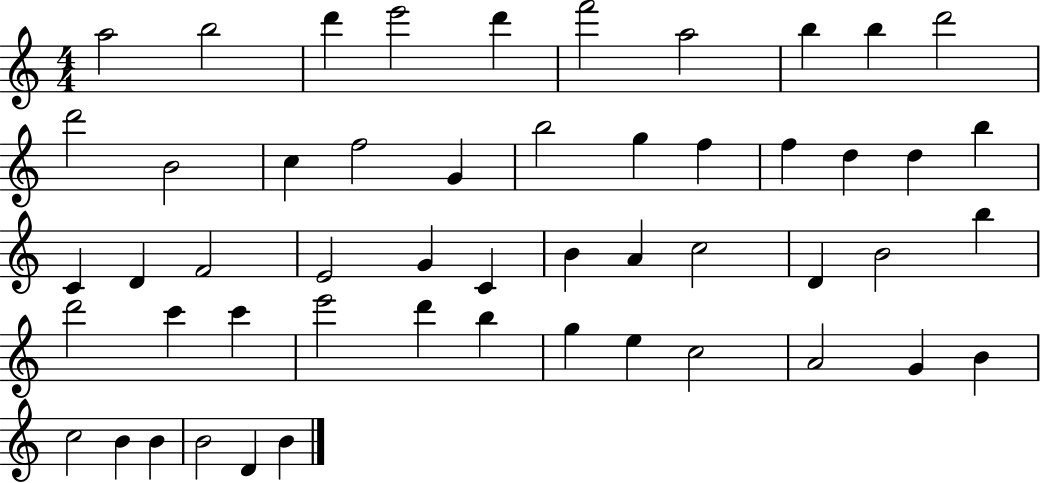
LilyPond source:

{
  \clef treble
  \numericTimeSignature
  \time 4/4
  \key c \major
  a''2 b''2 | d'''4 e'''2 d'''4 | f'''2 a''2 | b''4 b''4 d'''2 | \break d'''2 b'2 | c''4 f''2 g'4 | b''2 g''4 f''4 | f''4 d''4 d''4 b''4 | \break c'4 d'4 f'2 | e'2 g'4 c'4 | b'4 a'4 c''2 | d'4 b'2 b''4 | \break d'''2 c'''4 c'''4 | e'''2 d'''4 b''4 | g''4 e''4 c''2 | a'2 g'4 b'4 | \break c''2 b'4 b'4 | b'2 d'4 b'4 | \bar "|."
}